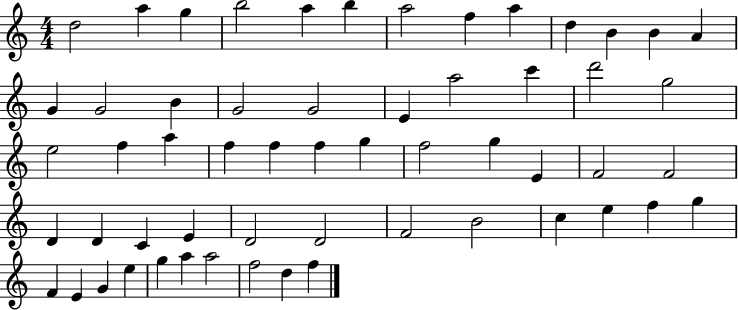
D5/h A5/q G5/q B5/h A5/q B5/q A5/h F5/q A5/q D5/q B4/q B4/q A4/q G4/q G4/h B4/q G4/h G4/h E4/q A5/h C6/q D6/h G5/h E5/h F5/q A5/q F5/q F5/q F5/q G5/q F5/h G5/q E4/q F4/h F4/h D4/q D4/q C4/q E4/q D4/h D4/h F4/h B4/h C5/q E5/q F5/q G5/q F4/q E4/q G4/q E5/q G5/q A5/q A5/h F5/h D5/q F5/q